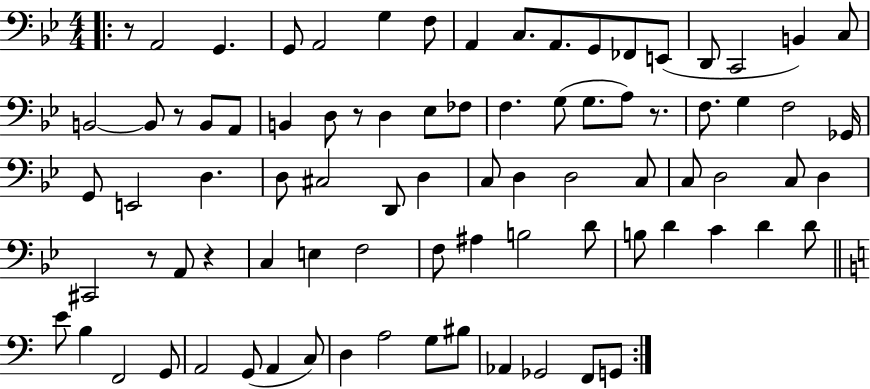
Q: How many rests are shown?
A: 6